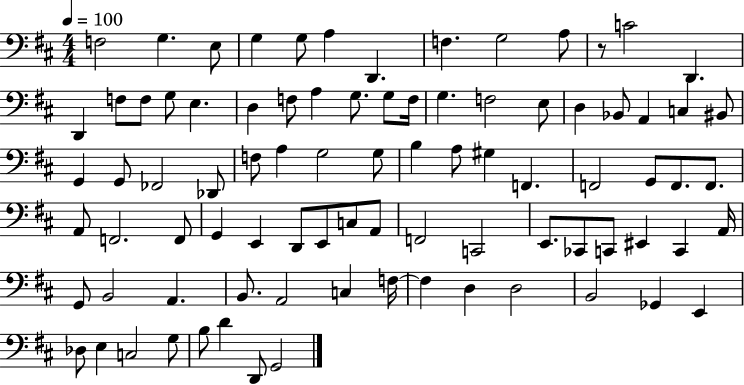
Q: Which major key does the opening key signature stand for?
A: D major